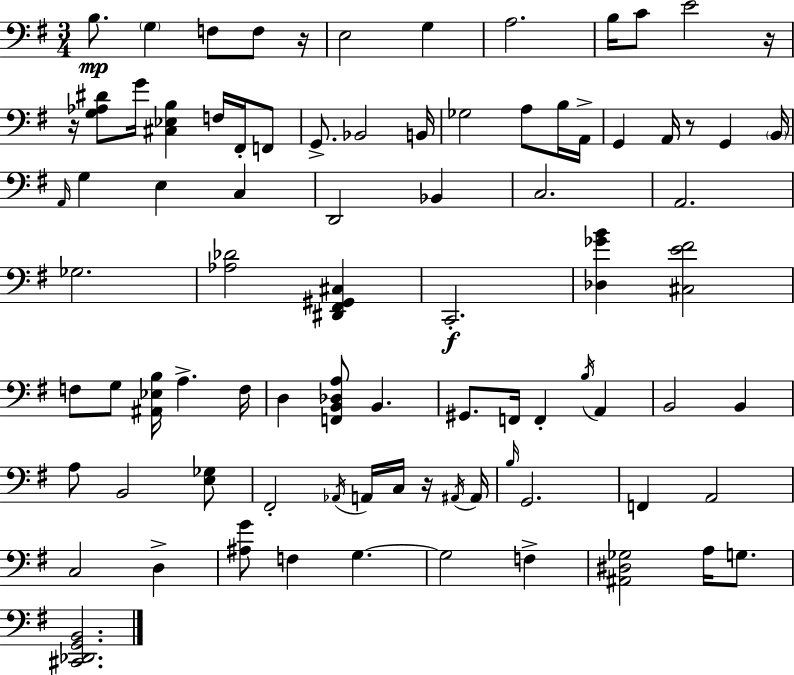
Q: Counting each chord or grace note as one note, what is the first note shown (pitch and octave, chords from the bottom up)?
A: B3